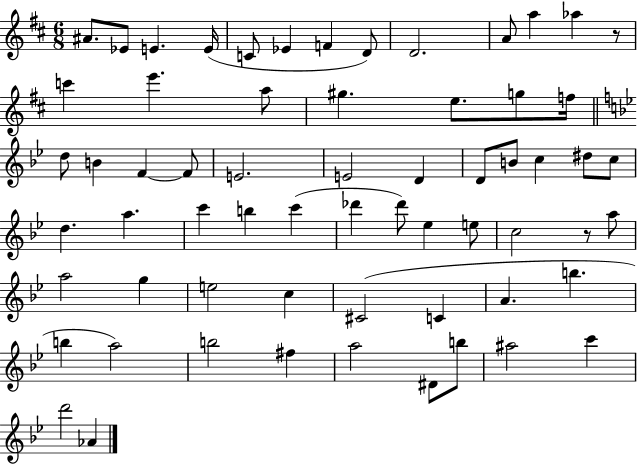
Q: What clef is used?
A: treble